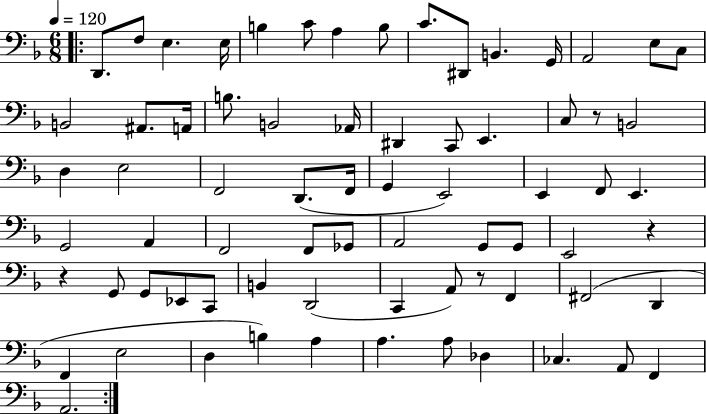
X:1
T:
M:6/8
L:1/8
Q:1/4=120
K:F clef=bass
|: D,,3/2 F, E,3 E,/2 | =B,2 C A,2 =B, | C3/2 ^D,, =B,,3 G,,/2 | A,,4 E, C, |
=B,,4 ^A,,3/2 =A,,/2 | =B,3/2 =B,,4 _A,,/2 | ^D,,2 C,, E,,3 | C, z =B,,4 |
D,2 E,4 | F,,4 (D,,3/2 F,,/2 | G,,2 E,,4) | E,,2 F,, E,,3 |
G,,4 A,,2 | F,,4 F,, _G,, | A,,4 G,, G,, | E,,4 z2 |
z2 G,, G,, _E,, C,, | =B,,2 (D,,4 | C,,2 A,,) z F,,2 | (^F,,4 D,,2 |
F,,2 E,4 | D,2 =B,2) A,2 | A,3 A, _D,2 | _C,3 A,, F,,2 |
A,,6 :|